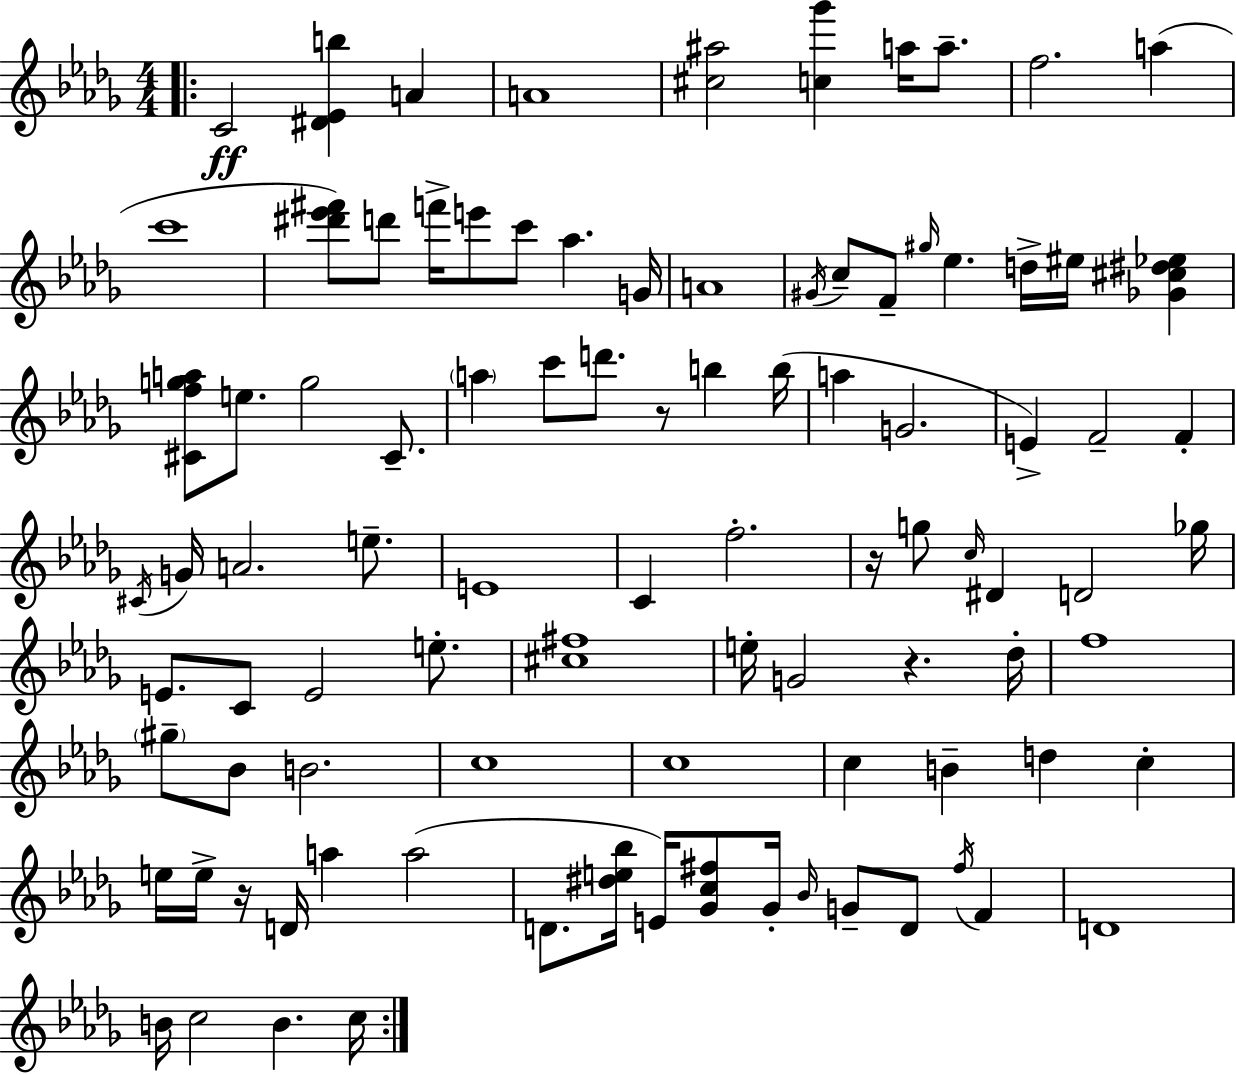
{
  \clef treble
  \numericTimeSignature
  \time 4/4
  \key bes \minor
  \repeat volta 2 { \bar ".|:" c'2\ff <dis' ees' b''>4 a'4 | a'1 | <cis'' ais''>2 <c'' ges'''>4 a''16 a''8.-- | f''2. a''4( | \break c'''1 | <dis''' ees''' fis'''>8) d'''8 f'''16-> e'''8 c'''8 aes''4. g'16 | a'1 | \acciaccatura { gis'16 } c''8-- f'8-- \grace { gis''16 } ees''4. d''16-> eis''16 <ges' cis'' dis'' ees''>4 | \break <cis' f'' g'' a''>8 e''8. g''2 cis'8.-- | \parenthesize a''4 c'''8 d'''8. r8 b''4 b''16( | a''4 g'2. | e'4->) f'2-- f'4-. | \break \acciaccatura { cis'16 } g'16 a'2. e''8.-- | e'1 | c'4 f''2.-. | r16 g''8 \grace { c''16 } dis'4 d'2 ges''16 | \break e'8. c'8 e'2 e''8.-. | <cis'' fis''>1 | e''16-. g'2 r4. des''16-. | f''1 | \break \parenthesize gis''8-- bes'8 b'2. | c''1 | c''1 | c''4 b'4-- d''4 c''4-. | \break e''16 e''16-> r16 d'16 a''4 a''2( | d'8. <dis'' e'' bes''>16 e'16) <ges' c'' fis''>8 ges'16-. \grace { bes'16 } g'8-- d'8 \acciaccatura { fis''16 } f'4 | d'1 | b'16 c''2 b'4. c''16 | \break }
}